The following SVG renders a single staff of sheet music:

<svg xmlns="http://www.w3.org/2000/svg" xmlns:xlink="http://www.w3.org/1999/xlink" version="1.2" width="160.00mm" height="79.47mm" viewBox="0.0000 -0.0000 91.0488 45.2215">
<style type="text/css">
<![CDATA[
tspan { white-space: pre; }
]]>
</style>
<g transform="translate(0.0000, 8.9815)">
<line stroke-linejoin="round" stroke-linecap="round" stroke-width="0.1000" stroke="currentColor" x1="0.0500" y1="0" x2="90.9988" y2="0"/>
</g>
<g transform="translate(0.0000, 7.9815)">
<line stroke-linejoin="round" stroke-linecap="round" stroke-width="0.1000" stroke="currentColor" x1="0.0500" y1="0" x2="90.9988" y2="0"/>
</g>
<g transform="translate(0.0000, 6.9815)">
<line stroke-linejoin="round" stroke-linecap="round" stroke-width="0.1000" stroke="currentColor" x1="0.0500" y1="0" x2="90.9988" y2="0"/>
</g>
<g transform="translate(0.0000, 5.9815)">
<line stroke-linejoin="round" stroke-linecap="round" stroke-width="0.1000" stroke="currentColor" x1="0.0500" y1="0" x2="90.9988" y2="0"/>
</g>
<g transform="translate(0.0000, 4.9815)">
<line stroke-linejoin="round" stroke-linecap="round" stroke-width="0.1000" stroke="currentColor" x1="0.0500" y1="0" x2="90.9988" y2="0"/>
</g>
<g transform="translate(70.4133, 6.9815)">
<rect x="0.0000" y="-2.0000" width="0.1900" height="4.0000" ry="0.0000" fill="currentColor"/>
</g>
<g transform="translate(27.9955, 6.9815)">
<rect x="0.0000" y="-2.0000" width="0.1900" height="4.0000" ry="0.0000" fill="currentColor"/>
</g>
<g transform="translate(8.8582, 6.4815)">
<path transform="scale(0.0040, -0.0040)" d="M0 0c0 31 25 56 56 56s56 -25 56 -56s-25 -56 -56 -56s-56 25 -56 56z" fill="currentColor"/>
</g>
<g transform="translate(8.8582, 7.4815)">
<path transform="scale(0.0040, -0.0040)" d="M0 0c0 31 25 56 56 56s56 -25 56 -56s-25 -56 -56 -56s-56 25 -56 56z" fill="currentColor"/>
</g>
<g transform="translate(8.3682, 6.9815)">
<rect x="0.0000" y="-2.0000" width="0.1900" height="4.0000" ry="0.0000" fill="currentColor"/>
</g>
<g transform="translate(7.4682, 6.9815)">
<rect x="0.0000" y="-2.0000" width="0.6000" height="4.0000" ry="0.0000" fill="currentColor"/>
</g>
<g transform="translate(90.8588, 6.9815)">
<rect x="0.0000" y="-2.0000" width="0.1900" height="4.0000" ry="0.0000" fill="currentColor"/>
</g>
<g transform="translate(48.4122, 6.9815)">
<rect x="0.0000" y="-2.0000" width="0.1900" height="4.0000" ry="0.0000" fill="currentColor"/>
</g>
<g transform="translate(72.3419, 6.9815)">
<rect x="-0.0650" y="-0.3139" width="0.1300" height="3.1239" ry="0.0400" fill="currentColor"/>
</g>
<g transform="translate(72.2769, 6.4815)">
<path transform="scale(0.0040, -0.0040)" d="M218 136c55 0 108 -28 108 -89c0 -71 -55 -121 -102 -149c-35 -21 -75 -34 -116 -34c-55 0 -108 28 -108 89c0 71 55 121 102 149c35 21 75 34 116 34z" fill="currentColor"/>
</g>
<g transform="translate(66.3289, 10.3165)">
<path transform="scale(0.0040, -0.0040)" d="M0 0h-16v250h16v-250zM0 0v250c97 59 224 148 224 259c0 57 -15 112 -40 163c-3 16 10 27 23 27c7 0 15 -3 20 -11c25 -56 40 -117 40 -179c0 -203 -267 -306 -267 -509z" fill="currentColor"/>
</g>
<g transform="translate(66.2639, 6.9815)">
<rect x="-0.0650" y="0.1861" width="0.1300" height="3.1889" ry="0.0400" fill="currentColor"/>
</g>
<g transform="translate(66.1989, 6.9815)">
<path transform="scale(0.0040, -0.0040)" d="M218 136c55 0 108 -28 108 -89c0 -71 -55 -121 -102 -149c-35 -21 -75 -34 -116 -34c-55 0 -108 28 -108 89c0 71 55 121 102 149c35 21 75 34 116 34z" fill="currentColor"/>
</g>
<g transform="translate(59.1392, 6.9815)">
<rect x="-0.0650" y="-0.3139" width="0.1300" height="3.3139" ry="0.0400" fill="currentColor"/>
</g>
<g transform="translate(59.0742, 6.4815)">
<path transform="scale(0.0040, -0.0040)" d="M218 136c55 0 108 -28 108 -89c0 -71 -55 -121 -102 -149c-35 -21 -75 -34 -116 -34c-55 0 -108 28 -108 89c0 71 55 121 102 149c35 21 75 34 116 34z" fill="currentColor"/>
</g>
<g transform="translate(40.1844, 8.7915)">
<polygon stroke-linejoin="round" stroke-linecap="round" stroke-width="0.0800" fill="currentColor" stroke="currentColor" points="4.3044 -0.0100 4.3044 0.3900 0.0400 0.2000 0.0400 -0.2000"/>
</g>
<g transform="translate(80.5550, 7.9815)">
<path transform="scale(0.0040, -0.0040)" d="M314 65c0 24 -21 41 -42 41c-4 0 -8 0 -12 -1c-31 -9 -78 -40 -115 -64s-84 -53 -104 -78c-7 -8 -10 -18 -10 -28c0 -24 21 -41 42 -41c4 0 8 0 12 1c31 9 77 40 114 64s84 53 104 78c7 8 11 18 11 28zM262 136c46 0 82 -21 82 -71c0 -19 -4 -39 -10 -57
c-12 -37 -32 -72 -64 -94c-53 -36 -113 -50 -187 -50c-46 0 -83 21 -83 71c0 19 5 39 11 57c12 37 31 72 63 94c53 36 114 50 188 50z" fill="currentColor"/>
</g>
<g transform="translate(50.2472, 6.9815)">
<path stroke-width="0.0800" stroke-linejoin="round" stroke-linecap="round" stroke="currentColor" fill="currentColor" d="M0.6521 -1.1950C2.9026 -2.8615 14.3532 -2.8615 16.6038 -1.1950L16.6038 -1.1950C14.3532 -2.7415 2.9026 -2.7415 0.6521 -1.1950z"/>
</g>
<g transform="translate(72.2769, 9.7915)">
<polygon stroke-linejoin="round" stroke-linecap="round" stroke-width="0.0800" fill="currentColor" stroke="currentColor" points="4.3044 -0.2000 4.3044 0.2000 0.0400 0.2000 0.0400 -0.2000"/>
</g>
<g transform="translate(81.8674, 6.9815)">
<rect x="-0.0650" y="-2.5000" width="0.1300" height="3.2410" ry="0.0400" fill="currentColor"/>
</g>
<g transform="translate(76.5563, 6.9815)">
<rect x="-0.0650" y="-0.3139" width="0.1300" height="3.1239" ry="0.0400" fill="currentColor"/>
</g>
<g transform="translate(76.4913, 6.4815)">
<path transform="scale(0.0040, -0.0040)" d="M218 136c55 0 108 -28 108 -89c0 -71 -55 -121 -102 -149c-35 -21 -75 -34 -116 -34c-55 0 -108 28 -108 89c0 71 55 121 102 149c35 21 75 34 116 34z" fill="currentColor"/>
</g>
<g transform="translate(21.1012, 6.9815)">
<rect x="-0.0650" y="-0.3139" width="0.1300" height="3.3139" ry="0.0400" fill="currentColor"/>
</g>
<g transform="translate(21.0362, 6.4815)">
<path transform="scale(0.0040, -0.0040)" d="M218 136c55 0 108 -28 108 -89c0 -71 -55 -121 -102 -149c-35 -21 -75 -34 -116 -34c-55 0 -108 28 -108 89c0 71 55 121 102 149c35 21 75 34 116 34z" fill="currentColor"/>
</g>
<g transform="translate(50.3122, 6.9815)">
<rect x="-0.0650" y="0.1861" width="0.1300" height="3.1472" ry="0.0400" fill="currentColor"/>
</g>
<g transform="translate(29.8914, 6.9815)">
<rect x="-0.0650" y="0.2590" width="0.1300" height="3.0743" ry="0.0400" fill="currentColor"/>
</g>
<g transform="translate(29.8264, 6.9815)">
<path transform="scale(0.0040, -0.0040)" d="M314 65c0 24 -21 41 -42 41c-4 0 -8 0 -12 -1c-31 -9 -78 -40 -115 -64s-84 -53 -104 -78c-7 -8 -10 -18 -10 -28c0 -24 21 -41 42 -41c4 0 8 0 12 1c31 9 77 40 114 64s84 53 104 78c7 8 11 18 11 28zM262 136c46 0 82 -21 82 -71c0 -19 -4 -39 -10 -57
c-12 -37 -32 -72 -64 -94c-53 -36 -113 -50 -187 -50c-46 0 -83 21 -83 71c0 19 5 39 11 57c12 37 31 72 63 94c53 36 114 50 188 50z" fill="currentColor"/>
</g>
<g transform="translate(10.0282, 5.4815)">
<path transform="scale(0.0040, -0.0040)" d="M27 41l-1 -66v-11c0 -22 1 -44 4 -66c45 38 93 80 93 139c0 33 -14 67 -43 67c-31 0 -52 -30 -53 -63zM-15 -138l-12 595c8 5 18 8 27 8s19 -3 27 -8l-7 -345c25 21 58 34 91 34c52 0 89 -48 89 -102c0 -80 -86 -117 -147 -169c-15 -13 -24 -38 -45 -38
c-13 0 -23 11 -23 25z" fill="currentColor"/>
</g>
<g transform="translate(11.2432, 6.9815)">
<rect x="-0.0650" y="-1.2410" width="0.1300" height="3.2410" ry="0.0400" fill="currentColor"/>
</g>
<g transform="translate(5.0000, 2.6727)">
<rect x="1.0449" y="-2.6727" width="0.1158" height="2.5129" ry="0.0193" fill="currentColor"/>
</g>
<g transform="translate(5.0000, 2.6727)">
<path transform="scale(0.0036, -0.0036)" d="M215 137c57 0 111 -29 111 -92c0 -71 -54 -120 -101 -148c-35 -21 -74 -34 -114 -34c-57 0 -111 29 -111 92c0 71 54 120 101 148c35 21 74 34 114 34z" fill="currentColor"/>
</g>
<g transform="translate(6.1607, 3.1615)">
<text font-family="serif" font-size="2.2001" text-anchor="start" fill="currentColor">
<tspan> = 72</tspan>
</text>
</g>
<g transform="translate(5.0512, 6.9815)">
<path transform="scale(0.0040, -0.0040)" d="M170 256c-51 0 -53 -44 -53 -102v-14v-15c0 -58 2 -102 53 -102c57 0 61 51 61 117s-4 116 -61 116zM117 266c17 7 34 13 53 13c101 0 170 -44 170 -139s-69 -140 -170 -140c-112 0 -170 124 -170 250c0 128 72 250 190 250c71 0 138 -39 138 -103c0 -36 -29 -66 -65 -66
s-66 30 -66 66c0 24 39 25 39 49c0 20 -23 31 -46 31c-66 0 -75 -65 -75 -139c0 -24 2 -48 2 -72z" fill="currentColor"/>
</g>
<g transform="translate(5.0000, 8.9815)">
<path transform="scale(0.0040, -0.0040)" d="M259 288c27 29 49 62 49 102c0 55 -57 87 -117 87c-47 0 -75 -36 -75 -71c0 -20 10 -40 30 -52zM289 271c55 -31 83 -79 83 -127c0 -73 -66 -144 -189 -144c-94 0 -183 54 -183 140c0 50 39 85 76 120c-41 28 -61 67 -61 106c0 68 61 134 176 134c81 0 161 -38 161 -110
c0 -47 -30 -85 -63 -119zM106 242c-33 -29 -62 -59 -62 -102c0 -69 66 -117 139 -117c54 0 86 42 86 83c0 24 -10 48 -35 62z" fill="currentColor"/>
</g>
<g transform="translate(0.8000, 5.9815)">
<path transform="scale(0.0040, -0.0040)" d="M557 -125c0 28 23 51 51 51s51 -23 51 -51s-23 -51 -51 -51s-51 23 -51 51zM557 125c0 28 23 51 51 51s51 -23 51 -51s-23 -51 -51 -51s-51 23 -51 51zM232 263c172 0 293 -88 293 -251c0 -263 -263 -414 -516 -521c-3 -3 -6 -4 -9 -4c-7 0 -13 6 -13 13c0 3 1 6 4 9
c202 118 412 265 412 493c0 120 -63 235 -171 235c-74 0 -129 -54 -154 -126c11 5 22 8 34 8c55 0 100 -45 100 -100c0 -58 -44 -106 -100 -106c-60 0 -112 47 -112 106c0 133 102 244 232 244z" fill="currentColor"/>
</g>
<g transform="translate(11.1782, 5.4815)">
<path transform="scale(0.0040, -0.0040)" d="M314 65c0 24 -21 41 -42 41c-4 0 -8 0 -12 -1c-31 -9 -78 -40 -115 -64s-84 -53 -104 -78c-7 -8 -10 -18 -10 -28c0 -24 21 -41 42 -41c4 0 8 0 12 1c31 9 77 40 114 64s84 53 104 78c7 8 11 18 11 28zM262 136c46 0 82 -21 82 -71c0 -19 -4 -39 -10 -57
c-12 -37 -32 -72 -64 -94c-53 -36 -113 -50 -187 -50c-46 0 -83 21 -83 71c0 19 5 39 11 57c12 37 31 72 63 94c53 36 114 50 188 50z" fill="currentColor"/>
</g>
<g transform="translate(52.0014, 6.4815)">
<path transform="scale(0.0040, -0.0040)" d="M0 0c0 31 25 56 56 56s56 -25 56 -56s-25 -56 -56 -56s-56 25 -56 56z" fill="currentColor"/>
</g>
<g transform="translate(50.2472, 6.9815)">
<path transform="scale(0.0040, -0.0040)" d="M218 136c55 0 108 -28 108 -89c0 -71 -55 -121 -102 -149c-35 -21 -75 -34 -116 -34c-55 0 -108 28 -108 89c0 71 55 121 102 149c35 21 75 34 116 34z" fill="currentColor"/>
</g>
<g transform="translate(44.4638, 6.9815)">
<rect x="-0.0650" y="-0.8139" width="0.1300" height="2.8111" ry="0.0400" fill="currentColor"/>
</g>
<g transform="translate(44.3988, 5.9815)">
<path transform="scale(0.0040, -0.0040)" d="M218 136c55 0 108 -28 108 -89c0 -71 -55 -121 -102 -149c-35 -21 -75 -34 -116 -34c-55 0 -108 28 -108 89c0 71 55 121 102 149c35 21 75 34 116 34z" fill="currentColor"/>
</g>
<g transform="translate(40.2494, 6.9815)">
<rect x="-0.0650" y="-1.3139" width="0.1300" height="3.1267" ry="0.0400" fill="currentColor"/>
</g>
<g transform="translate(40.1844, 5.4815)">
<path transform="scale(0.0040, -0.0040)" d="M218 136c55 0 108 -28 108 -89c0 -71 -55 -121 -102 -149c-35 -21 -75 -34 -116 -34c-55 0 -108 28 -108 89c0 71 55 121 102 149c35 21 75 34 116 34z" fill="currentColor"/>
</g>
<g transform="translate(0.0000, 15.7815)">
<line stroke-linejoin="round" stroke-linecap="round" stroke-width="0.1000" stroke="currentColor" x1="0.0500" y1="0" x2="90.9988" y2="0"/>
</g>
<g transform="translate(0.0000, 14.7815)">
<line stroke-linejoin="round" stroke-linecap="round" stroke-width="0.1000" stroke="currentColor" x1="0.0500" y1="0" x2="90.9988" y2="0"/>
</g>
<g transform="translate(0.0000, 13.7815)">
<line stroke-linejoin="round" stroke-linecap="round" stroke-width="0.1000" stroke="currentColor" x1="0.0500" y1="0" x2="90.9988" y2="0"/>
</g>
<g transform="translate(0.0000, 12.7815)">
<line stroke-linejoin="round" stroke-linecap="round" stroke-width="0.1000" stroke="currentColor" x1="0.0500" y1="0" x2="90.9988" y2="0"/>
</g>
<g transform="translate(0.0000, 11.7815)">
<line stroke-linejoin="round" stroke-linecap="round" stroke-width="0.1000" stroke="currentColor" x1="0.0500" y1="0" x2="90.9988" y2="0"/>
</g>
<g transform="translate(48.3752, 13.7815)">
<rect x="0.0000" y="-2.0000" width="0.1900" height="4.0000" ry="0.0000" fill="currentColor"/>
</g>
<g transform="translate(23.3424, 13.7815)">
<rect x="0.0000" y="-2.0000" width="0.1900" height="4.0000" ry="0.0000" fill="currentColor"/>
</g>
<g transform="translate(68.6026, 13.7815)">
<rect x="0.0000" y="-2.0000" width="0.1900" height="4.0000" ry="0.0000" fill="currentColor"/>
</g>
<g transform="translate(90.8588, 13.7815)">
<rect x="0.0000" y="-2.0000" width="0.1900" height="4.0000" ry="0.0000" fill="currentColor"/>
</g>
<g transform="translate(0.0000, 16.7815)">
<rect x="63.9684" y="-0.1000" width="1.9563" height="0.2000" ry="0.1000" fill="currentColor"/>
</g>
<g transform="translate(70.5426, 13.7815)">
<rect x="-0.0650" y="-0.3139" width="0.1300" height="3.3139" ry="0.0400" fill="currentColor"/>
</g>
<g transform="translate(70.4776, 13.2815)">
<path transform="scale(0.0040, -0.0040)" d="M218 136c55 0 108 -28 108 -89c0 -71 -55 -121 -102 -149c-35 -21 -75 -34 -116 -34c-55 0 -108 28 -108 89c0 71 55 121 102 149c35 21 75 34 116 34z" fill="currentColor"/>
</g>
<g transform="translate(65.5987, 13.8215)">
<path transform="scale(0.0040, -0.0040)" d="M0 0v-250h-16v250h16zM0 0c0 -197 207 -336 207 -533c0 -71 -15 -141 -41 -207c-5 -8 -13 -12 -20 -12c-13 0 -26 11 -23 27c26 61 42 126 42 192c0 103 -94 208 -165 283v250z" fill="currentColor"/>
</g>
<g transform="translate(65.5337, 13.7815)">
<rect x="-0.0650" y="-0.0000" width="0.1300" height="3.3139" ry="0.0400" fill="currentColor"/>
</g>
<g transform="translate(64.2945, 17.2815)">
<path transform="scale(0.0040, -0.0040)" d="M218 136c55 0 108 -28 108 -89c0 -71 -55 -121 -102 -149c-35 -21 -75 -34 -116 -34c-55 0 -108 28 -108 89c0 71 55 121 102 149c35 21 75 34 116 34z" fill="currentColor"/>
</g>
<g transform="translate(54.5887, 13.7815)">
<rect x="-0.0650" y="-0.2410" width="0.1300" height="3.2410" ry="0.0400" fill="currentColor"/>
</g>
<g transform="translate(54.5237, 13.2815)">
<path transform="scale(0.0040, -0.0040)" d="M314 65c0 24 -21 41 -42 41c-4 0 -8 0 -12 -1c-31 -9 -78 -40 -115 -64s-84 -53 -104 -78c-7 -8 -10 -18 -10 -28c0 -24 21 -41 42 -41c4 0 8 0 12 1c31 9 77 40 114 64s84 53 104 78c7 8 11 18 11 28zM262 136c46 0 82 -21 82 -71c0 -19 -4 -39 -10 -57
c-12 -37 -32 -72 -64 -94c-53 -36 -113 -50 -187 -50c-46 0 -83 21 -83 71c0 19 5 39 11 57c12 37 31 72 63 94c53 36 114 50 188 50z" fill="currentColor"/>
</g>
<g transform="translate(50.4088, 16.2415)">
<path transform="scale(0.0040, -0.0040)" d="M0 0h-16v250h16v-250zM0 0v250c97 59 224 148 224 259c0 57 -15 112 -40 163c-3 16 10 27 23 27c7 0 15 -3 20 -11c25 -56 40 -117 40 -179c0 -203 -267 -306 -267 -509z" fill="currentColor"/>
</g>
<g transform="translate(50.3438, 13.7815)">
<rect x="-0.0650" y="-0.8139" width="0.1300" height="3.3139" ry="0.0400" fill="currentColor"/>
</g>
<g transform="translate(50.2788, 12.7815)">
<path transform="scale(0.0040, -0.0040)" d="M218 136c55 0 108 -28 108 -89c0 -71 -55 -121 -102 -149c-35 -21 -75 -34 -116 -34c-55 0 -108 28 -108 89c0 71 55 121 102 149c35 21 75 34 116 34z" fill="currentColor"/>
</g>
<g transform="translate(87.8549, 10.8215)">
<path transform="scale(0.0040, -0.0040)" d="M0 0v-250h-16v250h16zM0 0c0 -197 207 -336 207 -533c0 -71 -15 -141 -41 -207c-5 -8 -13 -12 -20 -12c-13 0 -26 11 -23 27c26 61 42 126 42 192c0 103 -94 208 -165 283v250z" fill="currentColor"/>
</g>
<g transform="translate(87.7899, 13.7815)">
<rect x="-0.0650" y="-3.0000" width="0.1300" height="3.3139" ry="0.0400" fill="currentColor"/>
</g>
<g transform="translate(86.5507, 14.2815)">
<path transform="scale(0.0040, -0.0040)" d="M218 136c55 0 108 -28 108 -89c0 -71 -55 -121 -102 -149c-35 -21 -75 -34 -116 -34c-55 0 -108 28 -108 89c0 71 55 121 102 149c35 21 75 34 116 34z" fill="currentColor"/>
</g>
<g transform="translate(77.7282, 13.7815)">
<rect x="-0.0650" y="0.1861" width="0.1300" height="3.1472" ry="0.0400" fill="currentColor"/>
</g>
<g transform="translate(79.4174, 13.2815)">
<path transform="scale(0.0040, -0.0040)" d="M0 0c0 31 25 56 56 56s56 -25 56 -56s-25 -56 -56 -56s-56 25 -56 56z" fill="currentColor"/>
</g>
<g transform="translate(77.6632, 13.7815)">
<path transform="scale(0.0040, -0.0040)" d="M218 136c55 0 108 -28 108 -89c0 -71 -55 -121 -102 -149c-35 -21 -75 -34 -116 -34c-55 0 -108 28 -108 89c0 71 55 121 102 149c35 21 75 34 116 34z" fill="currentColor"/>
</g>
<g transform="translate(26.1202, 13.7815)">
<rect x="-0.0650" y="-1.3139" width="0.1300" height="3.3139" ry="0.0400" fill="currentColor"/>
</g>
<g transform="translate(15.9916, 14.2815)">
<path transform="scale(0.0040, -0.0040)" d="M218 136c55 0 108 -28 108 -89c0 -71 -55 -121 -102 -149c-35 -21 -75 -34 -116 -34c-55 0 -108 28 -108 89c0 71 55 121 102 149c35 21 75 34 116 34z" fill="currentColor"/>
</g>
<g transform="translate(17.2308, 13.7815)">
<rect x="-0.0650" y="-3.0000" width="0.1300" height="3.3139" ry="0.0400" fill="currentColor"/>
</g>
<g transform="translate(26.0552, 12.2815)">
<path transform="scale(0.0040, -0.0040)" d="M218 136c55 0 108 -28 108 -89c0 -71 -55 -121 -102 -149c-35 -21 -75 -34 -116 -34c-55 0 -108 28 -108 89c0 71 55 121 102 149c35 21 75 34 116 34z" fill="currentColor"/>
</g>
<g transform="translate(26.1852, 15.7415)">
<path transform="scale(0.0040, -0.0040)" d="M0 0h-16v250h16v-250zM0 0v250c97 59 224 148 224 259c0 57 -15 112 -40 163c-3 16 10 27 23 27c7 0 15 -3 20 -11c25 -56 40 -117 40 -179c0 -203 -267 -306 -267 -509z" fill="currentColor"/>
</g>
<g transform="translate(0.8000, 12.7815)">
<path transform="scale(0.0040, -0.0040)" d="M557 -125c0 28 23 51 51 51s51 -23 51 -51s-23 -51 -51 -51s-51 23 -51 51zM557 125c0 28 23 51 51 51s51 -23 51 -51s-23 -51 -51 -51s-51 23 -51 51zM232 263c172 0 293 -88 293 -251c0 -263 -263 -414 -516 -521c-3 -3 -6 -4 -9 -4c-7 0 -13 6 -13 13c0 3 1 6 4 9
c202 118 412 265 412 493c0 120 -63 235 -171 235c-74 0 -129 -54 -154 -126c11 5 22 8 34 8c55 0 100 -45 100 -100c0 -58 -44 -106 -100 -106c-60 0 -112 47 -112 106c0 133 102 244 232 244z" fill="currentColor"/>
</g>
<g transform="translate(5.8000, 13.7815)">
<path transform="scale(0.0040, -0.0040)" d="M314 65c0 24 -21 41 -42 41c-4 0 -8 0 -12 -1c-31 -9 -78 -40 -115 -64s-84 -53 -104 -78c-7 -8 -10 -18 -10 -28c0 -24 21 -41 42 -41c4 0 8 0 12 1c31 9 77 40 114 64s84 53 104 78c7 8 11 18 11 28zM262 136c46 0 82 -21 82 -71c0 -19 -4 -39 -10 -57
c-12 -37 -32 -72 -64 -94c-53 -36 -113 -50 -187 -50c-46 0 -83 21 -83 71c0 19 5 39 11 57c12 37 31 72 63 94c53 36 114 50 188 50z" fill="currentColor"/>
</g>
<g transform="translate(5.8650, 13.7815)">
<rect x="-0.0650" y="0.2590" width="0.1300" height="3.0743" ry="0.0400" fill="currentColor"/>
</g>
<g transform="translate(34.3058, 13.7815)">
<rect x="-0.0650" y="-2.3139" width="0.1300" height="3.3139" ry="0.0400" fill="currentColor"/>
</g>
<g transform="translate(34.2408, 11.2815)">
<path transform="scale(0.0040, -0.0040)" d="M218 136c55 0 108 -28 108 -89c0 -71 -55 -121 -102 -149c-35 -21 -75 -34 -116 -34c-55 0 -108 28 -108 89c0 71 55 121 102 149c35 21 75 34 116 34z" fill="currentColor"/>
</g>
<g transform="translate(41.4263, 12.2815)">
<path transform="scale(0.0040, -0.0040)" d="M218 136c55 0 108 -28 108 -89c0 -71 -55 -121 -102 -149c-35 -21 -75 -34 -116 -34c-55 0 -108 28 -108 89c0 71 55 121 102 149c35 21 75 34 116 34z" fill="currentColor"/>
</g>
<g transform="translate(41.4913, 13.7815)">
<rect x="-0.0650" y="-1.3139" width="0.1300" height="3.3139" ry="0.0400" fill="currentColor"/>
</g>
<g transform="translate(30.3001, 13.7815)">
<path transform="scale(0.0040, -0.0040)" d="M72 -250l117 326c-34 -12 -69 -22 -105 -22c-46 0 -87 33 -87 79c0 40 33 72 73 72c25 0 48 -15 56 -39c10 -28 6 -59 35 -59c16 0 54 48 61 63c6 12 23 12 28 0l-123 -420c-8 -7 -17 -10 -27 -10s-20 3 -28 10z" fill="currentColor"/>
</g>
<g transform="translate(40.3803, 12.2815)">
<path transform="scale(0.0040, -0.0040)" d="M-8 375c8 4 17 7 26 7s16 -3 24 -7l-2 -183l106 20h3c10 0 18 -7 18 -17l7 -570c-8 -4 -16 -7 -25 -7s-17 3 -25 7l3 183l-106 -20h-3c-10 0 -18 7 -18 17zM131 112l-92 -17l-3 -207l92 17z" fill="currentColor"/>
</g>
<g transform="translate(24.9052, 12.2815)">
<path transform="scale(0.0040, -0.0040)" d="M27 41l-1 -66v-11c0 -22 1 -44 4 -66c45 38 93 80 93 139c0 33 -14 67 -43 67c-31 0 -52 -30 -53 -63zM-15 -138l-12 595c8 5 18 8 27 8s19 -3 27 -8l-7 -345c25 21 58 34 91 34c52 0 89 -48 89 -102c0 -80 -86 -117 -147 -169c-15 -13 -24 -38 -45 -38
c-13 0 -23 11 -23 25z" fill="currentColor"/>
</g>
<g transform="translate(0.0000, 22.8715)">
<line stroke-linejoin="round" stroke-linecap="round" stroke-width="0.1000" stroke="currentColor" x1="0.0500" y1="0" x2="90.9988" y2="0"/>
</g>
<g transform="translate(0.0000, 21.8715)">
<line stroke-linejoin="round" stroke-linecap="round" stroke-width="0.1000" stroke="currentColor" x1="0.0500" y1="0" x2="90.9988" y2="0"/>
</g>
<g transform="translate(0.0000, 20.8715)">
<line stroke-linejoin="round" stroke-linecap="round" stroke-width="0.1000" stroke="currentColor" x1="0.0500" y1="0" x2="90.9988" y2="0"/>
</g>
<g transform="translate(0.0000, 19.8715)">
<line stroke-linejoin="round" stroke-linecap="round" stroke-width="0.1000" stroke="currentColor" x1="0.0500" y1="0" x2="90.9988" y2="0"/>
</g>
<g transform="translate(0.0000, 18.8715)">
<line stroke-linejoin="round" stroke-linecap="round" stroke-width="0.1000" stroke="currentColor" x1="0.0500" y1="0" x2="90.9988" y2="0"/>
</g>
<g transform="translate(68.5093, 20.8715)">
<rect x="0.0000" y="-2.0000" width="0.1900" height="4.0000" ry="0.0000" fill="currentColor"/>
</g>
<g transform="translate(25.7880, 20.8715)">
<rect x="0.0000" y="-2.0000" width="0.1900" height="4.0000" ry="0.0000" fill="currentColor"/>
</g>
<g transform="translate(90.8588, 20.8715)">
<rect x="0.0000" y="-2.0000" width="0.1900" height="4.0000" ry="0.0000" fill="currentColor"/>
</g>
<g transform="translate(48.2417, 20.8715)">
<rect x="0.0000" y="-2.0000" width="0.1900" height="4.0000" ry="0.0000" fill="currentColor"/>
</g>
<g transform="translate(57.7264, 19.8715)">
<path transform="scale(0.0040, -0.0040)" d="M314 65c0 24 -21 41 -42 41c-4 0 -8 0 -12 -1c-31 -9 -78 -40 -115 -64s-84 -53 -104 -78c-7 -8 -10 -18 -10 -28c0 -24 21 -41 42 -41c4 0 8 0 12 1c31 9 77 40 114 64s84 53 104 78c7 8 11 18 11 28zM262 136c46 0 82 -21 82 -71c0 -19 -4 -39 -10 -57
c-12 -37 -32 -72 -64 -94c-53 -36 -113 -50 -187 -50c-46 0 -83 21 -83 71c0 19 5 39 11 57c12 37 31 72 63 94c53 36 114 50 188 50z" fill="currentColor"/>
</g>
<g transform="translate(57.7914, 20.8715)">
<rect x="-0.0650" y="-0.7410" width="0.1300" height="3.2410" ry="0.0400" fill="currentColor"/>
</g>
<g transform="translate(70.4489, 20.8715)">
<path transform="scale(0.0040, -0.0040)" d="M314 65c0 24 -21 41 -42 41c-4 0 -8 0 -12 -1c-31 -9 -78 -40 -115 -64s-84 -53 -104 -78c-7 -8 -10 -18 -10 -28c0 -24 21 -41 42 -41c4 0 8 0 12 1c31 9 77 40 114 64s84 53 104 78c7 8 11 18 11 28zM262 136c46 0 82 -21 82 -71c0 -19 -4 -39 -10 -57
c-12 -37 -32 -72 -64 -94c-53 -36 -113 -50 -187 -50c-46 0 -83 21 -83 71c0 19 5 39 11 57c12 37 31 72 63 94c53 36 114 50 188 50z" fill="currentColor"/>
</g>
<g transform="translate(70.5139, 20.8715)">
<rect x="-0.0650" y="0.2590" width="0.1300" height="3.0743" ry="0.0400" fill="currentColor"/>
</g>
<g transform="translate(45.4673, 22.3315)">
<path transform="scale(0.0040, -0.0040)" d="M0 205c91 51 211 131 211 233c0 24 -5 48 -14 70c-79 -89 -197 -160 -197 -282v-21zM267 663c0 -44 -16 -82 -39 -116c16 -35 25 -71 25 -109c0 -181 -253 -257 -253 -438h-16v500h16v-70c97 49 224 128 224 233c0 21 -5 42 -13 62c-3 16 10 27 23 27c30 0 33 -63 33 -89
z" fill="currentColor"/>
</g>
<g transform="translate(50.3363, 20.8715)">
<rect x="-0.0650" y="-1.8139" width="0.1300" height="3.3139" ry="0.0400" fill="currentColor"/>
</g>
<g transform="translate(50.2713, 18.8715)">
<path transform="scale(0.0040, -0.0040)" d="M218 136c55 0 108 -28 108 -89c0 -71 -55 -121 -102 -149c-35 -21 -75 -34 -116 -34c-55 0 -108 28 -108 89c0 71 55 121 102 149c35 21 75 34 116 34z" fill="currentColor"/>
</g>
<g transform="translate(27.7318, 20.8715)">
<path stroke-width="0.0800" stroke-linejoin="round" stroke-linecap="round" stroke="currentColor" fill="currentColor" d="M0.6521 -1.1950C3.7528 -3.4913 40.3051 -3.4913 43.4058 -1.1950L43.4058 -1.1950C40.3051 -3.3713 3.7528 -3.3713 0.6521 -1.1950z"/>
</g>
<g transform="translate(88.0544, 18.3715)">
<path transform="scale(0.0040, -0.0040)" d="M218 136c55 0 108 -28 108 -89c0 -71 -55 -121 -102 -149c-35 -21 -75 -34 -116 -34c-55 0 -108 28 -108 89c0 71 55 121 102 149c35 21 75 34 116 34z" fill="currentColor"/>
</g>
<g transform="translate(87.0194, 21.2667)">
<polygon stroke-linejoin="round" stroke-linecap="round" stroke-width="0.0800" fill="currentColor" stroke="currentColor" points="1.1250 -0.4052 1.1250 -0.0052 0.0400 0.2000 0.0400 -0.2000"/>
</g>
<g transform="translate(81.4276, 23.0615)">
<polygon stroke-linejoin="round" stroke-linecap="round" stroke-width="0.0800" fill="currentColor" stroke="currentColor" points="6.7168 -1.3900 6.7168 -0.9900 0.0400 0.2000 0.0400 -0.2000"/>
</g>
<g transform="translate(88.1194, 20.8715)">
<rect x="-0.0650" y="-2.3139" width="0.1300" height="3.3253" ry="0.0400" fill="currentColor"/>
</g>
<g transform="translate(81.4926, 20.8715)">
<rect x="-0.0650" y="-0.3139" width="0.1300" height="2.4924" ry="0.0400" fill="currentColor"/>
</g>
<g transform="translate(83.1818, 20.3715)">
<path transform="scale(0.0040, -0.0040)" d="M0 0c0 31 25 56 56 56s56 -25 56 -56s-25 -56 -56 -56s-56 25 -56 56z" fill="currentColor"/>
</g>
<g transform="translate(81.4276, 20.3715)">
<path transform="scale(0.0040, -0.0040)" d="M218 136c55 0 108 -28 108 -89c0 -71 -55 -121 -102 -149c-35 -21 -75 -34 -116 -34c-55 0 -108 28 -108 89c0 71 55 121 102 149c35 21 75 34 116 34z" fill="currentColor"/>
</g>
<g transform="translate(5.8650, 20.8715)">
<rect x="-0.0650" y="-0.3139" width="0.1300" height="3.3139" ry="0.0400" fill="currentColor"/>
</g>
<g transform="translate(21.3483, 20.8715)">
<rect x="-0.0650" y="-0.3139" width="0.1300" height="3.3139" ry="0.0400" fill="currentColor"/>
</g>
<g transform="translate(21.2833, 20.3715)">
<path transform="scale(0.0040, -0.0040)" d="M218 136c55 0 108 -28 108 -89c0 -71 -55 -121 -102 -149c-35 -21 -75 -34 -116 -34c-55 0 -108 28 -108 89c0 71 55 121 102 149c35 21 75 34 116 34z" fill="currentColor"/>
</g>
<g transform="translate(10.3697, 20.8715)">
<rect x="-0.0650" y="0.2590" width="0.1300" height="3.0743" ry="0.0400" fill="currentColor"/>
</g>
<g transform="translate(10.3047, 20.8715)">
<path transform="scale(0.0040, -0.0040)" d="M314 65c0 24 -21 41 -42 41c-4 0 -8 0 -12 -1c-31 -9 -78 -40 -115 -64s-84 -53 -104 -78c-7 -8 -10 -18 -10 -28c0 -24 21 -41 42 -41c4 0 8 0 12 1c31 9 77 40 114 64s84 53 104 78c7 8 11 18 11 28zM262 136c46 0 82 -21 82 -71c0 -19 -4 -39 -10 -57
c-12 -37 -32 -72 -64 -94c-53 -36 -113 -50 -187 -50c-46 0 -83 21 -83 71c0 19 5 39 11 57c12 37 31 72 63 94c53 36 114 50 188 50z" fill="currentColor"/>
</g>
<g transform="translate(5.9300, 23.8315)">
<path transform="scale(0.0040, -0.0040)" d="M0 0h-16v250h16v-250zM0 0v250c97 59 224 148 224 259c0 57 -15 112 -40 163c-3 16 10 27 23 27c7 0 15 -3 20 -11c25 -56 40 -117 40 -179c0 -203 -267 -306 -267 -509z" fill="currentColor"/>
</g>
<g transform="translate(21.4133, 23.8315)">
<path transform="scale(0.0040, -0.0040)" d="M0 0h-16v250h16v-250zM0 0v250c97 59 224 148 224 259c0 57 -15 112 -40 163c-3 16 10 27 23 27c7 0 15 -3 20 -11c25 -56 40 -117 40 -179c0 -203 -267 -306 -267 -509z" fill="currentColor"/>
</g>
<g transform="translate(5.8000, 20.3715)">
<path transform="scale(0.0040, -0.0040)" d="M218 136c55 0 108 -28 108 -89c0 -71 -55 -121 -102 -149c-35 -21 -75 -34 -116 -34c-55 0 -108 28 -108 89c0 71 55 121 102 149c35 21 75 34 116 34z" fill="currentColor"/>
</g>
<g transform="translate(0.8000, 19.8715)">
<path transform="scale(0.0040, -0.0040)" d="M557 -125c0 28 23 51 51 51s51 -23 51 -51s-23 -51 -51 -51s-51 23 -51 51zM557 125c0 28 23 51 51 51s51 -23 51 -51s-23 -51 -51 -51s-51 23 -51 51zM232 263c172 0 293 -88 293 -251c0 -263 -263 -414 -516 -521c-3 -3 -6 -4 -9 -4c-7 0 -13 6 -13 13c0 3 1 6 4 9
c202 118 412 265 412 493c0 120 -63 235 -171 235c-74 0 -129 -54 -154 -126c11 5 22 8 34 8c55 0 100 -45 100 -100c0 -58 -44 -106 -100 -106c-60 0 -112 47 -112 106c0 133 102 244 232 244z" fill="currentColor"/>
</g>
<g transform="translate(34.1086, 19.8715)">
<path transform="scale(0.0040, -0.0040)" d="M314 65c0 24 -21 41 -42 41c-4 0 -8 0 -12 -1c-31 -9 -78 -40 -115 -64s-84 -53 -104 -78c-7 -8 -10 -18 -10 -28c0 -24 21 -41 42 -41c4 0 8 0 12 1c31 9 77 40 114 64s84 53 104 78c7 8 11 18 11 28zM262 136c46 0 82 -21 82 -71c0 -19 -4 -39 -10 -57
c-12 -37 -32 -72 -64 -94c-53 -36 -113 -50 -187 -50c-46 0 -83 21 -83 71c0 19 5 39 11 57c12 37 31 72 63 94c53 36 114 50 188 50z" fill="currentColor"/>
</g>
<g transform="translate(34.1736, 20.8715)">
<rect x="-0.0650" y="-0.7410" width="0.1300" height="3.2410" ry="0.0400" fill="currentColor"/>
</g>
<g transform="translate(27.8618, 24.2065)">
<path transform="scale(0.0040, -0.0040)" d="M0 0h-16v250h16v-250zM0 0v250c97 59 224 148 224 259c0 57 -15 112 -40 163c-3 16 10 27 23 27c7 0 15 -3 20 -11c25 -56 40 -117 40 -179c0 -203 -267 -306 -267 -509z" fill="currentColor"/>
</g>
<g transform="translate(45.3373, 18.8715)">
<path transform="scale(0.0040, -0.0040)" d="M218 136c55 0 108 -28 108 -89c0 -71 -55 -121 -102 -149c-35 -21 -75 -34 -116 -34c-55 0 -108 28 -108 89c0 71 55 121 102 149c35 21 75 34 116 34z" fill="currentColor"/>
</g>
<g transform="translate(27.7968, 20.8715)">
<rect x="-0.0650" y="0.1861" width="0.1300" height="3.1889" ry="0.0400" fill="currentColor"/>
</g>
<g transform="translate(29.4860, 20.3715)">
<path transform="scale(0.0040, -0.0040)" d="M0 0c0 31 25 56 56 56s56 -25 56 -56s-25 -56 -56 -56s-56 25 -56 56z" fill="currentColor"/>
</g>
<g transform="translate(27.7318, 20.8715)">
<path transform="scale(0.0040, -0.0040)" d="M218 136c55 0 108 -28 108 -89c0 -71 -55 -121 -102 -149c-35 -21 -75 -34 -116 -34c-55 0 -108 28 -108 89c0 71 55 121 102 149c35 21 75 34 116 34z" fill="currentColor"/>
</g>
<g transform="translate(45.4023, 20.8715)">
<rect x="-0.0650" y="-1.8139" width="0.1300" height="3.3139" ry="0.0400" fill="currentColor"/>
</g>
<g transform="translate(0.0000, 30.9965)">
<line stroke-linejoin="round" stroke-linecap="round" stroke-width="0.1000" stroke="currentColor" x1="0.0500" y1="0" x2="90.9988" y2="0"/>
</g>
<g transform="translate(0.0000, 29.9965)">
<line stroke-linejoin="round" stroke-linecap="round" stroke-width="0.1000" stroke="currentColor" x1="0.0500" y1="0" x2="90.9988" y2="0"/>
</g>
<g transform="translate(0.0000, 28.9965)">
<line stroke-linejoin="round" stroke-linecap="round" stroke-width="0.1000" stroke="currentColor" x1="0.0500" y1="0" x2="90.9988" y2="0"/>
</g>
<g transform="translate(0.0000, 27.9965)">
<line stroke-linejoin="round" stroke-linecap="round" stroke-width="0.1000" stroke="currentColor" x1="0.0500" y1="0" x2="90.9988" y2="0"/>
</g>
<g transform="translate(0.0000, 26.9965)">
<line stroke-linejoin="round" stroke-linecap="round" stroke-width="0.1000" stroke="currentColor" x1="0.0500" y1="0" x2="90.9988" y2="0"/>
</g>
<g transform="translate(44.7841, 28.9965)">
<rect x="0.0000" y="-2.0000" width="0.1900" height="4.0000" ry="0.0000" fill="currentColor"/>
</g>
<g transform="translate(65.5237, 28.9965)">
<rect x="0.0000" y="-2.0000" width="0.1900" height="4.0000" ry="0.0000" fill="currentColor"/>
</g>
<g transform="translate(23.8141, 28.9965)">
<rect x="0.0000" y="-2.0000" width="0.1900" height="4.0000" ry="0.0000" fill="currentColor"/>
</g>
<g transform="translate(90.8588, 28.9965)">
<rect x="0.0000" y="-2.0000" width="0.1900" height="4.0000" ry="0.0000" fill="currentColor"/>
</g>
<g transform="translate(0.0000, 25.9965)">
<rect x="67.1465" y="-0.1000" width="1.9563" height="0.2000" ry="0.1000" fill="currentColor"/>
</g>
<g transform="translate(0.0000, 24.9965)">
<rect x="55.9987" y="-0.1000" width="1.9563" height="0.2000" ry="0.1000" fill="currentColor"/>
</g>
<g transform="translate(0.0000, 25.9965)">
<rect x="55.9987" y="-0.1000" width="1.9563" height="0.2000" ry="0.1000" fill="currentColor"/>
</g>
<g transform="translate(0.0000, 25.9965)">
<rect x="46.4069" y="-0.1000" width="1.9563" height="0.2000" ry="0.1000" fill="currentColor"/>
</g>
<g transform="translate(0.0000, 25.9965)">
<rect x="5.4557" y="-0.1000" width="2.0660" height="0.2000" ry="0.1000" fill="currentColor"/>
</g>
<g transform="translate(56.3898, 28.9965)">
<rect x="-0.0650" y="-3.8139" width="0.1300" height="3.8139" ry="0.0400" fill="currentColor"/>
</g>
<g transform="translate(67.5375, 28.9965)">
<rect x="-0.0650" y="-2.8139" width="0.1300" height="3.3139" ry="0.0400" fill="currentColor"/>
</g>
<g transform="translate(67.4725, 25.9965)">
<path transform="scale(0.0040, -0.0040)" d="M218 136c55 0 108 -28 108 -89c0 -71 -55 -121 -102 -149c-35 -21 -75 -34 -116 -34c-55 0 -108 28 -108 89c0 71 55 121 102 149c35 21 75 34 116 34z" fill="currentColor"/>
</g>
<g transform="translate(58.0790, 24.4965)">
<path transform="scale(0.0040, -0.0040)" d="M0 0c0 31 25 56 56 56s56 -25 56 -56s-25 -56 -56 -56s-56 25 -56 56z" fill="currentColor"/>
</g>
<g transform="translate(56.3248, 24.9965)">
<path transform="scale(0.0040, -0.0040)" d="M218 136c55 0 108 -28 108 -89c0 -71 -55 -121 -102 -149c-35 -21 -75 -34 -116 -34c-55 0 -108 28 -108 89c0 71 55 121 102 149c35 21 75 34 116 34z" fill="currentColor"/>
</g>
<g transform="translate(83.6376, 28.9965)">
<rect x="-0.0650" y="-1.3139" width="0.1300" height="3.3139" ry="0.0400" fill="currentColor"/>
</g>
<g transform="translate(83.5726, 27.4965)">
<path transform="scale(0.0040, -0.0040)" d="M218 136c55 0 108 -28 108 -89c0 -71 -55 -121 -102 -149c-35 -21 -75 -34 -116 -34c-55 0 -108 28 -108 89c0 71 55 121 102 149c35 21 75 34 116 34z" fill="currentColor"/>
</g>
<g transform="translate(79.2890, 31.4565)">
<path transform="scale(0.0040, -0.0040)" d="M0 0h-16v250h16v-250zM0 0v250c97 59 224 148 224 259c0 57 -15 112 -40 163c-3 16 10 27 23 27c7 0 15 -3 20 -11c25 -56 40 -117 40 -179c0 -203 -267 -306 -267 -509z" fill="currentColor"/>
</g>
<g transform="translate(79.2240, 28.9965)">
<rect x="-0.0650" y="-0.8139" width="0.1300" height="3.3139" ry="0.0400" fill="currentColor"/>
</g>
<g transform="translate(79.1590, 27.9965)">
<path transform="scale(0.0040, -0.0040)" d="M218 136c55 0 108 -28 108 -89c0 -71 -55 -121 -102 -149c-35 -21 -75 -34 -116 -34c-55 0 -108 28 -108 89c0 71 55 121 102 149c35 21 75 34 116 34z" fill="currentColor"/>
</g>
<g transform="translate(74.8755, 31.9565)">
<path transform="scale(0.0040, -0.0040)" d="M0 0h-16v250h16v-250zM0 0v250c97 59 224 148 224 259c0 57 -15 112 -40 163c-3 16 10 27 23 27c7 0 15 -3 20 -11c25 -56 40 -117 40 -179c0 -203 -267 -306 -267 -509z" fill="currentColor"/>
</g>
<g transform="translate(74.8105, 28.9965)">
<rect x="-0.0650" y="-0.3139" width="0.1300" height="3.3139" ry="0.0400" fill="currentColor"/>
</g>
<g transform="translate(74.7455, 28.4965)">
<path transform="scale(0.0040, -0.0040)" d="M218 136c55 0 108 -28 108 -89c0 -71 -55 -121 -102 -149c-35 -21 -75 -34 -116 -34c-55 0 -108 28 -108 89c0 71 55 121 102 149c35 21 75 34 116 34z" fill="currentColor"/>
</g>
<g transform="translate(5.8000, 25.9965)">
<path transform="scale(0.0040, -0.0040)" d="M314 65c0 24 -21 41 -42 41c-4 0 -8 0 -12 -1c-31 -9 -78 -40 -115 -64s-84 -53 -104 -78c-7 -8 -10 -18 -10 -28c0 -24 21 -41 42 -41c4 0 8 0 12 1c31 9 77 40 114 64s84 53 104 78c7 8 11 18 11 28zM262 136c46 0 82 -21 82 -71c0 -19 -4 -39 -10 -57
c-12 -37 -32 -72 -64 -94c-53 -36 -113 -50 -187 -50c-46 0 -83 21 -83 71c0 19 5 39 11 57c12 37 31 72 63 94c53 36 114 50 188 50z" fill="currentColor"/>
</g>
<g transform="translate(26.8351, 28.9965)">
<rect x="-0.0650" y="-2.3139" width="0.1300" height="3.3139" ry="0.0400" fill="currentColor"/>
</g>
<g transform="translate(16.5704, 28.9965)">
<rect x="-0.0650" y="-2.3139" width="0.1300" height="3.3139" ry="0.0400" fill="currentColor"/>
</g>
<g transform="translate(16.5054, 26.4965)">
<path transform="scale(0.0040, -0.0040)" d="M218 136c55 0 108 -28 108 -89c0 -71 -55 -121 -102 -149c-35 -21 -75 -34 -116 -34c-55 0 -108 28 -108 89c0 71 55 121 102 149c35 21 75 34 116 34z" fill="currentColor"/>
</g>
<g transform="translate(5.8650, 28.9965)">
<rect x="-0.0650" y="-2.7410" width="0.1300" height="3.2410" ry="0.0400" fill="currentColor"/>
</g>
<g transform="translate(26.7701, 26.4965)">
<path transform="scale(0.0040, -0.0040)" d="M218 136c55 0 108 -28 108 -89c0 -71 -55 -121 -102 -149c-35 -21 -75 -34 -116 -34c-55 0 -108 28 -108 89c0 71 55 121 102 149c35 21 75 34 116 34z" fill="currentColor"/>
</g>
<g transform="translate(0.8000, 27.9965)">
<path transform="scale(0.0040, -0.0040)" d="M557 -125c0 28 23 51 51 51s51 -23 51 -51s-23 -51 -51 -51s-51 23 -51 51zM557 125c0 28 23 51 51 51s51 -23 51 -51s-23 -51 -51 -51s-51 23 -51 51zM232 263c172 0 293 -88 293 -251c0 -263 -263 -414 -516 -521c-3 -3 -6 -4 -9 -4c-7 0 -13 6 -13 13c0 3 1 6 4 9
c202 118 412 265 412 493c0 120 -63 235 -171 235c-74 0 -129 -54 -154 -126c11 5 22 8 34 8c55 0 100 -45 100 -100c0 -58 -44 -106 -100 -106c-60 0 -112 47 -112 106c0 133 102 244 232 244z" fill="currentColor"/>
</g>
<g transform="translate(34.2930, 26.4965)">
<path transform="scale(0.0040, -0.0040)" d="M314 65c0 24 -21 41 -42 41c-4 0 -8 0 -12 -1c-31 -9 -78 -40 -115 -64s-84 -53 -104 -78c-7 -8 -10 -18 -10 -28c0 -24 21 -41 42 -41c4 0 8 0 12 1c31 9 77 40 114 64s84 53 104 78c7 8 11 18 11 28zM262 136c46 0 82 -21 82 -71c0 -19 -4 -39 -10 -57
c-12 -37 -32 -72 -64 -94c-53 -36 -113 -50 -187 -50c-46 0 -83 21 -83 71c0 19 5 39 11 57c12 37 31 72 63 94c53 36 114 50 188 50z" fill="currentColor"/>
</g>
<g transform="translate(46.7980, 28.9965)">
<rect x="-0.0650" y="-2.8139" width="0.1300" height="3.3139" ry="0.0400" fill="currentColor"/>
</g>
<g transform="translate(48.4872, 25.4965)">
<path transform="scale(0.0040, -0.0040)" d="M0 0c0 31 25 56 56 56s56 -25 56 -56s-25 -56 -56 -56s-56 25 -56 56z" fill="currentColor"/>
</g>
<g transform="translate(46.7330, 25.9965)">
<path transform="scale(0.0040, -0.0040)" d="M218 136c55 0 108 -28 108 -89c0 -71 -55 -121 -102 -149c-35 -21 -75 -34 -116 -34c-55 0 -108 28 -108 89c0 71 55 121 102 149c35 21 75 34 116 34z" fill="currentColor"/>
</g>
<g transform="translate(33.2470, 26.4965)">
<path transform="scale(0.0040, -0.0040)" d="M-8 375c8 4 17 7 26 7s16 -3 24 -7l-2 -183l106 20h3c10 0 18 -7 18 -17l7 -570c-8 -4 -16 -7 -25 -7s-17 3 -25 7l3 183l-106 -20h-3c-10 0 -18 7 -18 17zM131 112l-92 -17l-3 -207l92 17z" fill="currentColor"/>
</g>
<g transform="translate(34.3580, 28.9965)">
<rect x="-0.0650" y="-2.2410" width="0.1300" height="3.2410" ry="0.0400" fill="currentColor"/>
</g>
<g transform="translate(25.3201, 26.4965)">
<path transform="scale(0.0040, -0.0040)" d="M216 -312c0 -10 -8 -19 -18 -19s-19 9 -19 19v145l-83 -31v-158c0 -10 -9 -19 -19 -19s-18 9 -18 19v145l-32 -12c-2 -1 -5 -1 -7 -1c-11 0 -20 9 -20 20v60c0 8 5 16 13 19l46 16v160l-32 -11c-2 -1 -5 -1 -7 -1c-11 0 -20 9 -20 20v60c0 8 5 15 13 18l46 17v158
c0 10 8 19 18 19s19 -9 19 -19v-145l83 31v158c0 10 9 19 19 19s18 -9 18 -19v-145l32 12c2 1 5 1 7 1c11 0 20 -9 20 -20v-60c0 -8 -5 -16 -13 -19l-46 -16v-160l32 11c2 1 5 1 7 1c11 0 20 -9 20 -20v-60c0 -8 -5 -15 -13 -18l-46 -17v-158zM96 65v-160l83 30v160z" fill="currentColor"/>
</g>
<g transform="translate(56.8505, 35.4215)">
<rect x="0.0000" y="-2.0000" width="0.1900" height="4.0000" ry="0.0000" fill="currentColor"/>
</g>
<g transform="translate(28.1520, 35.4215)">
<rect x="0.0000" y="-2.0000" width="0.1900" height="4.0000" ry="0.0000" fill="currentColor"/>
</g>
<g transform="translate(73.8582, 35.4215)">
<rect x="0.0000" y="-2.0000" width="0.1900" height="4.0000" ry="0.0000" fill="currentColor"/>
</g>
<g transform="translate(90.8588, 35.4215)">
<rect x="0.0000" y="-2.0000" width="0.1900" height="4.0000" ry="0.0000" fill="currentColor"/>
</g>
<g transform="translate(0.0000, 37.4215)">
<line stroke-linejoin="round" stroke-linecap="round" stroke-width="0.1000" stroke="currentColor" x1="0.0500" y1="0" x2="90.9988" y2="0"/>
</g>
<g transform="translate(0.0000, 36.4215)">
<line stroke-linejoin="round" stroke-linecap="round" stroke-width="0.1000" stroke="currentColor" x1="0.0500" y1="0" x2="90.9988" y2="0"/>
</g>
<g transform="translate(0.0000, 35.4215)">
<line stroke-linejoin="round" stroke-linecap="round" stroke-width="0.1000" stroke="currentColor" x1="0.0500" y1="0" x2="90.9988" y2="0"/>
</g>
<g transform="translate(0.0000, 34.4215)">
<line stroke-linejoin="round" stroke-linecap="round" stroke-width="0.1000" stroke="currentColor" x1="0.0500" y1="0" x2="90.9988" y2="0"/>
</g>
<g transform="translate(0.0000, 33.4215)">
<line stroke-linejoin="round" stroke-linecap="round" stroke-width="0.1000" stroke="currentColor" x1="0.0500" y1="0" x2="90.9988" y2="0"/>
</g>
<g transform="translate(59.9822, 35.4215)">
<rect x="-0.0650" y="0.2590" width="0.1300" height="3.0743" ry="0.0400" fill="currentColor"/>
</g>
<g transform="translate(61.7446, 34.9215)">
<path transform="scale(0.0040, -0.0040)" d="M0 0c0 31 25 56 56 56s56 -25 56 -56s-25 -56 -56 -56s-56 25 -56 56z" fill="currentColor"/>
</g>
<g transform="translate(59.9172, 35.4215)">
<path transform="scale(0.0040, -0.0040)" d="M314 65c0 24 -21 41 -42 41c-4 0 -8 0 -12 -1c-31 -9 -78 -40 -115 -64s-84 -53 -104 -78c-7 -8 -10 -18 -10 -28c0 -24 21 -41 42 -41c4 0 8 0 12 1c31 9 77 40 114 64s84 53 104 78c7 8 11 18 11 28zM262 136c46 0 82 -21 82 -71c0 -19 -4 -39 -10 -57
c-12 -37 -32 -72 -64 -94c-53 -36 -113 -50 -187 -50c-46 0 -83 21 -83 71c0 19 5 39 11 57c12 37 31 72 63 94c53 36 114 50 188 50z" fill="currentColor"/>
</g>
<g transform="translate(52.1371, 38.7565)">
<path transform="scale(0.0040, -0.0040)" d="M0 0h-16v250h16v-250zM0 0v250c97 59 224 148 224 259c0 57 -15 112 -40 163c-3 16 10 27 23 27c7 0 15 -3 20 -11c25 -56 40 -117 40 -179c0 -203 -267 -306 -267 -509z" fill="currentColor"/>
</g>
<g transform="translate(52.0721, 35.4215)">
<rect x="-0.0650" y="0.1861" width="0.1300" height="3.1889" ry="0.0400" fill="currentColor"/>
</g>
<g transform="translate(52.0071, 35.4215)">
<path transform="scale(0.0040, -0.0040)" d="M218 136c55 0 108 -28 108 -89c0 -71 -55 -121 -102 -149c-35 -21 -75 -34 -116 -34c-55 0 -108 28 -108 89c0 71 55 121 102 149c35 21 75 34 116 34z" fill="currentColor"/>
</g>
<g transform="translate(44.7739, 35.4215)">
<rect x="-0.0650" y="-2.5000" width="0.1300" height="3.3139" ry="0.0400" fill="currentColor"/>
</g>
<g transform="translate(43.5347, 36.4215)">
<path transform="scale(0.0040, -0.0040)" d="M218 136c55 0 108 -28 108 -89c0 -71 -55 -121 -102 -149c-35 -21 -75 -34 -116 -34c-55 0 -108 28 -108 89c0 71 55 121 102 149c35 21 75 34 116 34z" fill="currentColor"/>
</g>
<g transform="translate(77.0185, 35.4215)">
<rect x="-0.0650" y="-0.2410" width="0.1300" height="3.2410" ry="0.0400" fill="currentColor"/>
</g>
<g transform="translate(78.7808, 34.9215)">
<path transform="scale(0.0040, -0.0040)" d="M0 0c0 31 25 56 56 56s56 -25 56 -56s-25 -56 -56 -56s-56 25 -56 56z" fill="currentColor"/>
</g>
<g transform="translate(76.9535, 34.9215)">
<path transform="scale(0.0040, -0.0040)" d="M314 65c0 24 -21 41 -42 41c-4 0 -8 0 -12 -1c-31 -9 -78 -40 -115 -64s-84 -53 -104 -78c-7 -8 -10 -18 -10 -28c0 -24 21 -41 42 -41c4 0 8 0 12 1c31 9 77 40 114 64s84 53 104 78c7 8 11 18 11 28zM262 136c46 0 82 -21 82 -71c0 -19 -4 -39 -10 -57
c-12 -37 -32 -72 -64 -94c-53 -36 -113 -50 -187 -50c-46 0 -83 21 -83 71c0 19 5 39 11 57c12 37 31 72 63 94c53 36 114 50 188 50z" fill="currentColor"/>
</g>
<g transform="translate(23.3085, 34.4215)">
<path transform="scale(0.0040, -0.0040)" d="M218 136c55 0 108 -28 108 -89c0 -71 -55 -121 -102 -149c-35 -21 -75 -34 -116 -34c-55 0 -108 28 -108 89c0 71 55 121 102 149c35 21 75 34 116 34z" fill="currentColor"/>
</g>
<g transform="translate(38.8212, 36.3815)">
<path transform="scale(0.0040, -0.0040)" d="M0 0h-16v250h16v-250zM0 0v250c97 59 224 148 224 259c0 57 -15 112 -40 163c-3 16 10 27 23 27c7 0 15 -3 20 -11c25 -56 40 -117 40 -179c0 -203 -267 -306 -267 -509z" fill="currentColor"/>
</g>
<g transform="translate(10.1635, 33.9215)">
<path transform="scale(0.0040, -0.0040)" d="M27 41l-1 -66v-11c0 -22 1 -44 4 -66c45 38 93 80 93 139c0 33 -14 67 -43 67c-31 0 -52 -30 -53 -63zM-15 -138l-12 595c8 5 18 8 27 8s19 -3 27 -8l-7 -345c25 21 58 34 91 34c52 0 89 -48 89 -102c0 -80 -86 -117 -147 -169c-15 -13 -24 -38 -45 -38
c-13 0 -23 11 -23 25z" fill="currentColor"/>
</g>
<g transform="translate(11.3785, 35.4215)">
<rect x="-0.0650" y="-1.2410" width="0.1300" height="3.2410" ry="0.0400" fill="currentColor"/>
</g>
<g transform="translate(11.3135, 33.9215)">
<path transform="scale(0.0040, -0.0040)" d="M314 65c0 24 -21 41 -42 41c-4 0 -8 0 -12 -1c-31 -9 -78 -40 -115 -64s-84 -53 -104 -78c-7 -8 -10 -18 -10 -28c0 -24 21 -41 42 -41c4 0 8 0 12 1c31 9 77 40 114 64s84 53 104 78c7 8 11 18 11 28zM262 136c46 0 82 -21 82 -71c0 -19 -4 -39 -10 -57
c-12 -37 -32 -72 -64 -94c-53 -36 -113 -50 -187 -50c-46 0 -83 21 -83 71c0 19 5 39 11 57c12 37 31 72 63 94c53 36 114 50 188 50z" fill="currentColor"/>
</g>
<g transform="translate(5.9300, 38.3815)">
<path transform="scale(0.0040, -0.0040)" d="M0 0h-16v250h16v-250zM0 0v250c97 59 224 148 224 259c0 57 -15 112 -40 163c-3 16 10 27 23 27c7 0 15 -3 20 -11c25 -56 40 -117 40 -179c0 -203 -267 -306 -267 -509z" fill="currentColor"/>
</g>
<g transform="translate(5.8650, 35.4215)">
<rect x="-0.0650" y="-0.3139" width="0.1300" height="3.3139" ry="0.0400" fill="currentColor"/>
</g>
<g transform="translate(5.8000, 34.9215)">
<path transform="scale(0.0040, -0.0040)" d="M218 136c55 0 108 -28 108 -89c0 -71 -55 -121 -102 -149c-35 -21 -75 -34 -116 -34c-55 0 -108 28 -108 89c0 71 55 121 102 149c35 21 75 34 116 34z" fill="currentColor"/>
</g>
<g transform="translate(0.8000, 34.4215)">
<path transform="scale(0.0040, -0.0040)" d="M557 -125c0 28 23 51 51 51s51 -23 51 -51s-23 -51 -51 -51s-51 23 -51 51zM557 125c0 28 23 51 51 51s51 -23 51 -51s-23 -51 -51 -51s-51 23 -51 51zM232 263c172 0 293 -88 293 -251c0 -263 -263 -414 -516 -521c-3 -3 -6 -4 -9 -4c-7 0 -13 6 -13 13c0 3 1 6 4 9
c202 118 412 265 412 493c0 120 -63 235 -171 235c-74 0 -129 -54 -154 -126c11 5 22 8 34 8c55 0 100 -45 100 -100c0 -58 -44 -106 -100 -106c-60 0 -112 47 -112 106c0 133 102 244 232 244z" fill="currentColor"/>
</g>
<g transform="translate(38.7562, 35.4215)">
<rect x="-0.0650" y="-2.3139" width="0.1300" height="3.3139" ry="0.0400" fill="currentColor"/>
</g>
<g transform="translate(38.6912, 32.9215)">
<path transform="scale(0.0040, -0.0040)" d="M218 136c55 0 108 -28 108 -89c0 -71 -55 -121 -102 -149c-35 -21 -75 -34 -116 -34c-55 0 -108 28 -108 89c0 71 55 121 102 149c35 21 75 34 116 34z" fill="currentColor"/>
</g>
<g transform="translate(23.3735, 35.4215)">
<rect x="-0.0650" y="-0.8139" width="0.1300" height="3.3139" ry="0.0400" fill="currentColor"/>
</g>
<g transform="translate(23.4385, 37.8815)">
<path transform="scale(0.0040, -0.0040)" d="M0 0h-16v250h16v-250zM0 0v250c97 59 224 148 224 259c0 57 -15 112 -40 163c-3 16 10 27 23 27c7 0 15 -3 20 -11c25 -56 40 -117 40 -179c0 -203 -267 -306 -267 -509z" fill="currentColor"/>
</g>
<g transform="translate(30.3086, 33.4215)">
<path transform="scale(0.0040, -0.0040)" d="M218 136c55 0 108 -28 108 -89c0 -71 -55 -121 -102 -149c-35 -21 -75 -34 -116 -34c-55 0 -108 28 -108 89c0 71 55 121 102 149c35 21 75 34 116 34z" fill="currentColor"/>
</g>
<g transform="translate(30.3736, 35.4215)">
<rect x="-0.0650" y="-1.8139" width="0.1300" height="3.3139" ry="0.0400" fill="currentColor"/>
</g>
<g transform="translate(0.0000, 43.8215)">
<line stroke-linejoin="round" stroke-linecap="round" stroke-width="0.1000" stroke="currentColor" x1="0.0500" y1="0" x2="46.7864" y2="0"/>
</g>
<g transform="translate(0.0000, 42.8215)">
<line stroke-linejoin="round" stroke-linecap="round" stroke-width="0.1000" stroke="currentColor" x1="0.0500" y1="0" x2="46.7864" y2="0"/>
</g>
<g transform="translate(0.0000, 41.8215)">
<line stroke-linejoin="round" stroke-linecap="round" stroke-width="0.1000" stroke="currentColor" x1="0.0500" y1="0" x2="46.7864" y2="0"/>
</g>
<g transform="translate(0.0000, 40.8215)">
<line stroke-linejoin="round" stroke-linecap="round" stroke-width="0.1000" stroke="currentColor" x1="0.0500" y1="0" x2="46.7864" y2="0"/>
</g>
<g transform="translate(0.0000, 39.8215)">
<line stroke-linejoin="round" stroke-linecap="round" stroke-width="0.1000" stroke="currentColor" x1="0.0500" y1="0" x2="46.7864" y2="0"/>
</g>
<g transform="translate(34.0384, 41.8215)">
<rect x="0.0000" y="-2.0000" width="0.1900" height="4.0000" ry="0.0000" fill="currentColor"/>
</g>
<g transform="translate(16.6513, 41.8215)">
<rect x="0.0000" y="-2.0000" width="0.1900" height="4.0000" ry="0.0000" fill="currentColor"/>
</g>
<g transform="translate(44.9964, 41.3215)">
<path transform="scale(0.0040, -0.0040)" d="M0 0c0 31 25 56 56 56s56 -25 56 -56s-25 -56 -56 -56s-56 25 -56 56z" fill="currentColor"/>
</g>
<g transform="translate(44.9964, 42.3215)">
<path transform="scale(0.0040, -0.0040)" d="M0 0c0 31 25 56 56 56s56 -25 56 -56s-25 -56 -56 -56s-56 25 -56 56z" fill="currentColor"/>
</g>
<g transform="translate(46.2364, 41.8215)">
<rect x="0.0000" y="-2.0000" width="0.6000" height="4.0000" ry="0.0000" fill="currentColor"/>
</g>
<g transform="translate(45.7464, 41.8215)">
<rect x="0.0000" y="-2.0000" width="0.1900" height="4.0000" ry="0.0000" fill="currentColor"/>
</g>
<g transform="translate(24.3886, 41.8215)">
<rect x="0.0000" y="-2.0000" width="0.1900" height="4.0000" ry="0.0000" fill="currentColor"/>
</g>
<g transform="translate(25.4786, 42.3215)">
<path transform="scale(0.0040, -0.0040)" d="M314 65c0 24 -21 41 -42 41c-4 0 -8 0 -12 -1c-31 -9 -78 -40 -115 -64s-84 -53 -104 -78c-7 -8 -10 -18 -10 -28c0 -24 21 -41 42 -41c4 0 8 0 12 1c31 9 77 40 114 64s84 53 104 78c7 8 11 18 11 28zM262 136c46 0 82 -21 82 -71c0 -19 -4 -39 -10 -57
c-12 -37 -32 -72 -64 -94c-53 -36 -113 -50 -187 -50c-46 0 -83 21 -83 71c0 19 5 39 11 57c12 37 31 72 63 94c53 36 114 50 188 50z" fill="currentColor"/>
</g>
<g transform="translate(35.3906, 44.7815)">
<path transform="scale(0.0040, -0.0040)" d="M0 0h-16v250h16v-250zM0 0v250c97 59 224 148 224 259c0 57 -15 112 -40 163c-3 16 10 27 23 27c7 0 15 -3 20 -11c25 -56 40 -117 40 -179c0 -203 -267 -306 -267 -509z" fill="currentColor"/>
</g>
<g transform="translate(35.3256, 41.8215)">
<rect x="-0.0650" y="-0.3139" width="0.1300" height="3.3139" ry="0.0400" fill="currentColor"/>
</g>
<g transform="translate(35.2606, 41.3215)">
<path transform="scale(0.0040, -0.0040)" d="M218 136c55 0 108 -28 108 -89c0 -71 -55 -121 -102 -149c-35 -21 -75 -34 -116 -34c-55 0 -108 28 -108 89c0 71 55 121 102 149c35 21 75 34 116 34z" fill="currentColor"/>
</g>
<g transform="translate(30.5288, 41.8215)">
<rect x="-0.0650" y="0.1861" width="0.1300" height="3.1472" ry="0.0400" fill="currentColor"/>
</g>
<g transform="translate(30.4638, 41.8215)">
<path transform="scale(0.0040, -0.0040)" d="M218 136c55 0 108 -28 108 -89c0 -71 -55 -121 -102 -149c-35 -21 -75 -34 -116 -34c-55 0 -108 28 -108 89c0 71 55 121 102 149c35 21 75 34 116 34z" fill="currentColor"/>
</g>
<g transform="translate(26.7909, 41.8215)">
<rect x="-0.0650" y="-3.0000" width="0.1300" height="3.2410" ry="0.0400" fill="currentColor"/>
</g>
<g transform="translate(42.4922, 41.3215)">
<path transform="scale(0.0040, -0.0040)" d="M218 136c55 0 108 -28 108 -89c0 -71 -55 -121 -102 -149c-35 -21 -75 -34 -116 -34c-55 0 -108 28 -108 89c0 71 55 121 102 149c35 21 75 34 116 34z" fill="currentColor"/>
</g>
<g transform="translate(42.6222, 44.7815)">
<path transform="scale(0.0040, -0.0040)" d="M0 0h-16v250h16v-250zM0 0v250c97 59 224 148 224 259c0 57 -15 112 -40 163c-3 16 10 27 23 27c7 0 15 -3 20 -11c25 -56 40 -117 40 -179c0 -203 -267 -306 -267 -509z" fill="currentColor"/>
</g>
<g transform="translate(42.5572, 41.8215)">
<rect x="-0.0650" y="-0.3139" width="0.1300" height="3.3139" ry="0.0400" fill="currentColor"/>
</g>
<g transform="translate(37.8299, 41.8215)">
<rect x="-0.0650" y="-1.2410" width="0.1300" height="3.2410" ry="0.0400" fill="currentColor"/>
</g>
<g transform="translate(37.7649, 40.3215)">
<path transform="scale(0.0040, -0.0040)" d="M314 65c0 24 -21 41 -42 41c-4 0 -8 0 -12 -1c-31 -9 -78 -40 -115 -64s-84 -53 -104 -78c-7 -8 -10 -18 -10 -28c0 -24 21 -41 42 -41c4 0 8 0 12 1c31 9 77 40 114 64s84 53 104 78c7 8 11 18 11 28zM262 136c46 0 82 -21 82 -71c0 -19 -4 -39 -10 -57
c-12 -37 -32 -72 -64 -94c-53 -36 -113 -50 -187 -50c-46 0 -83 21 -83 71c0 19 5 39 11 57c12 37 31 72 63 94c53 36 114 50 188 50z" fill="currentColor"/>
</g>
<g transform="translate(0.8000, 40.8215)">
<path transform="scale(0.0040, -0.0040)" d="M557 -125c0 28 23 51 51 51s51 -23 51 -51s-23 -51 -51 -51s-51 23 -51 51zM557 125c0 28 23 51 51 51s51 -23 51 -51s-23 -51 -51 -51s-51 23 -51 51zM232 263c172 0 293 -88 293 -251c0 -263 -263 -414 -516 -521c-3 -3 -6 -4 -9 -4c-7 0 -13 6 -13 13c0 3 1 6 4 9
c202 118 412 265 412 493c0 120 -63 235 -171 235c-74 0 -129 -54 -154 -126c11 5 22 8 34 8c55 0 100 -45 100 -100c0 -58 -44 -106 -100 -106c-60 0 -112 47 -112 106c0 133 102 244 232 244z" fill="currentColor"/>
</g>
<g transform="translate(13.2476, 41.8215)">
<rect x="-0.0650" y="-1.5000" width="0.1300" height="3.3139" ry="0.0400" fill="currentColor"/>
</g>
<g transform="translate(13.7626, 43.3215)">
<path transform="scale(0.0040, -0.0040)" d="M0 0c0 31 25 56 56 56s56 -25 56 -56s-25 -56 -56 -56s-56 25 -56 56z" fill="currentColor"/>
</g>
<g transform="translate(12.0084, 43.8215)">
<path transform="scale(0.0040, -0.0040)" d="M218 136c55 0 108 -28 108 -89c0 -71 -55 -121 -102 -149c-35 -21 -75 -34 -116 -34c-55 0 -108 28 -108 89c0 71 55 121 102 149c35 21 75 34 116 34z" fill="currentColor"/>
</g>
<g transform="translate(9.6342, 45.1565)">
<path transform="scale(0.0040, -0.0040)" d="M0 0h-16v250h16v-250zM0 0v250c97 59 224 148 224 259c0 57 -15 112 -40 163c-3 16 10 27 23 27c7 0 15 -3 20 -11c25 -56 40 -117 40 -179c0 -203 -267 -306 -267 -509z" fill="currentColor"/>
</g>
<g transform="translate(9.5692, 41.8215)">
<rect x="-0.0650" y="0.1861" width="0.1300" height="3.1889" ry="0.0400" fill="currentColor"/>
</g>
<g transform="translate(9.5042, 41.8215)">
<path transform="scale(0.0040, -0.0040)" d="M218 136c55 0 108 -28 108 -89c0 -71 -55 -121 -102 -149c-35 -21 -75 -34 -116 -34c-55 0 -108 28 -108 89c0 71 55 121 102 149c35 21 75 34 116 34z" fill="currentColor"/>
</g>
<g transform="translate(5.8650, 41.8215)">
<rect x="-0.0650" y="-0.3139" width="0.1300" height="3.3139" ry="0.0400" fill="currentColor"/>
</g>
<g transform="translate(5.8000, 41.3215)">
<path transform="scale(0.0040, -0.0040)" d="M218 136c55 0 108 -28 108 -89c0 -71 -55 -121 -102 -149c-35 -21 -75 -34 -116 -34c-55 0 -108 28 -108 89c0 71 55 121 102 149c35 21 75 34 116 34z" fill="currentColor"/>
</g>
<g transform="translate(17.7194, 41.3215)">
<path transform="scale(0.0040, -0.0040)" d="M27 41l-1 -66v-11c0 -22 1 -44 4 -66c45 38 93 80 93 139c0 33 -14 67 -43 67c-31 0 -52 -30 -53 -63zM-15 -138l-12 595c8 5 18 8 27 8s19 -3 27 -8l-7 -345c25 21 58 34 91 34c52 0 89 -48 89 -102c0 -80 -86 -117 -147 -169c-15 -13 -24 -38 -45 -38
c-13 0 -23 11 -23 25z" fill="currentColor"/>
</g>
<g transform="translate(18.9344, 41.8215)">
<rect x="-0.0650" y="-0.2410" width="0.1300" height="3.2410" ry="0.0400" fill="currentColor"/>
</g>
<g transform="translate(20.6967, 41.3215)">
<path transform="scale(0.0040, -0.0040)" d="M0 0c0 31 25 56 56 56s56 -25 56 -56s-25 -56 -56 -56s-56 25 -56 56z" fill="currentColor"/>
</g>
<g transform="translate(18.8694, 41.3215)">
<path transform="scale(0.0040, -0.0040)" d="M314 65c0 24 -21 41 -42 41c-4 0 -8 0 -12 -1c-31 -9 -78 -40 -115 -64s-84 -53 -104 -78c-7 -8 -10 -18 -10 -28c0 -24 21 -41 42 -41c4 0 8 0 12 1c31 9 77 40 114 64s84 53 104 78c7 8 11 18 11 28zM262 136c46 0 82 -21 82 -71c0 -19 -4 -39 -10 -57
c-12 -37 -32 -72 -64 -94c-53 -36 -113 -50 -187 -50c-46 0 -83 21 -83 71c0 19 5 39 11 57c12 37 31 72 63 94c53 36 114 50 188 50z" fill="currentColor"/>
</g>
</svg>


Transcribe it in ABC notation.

X:1
T:
M:6/8
L:1/8
Q:1/4=72
K:C clef=bass
|: _G,4 E,2 | D,4 G, F, | (D,3 E,2 D,) | E, E, B,,4 |
D,4 C,2 | _G, z B,2 =G,2 | F, E,4 D,, | E,2 D,3 C, |
E, D,4 E, | (D,3/2 F,4 A,/2 | A,2 F,4 | D,4) E,3/2 B,/2 |
C4 B,2 | ^B,2 =B,4 | C3 E3 | C2 E, F, G,2 |
E, _G,4 F, | A,2 B, B,,2 D, | D,6 | E,6 |
E,2 D, G,,3 | _E,6 | C,4 D,2 | E, G,4 E, :|